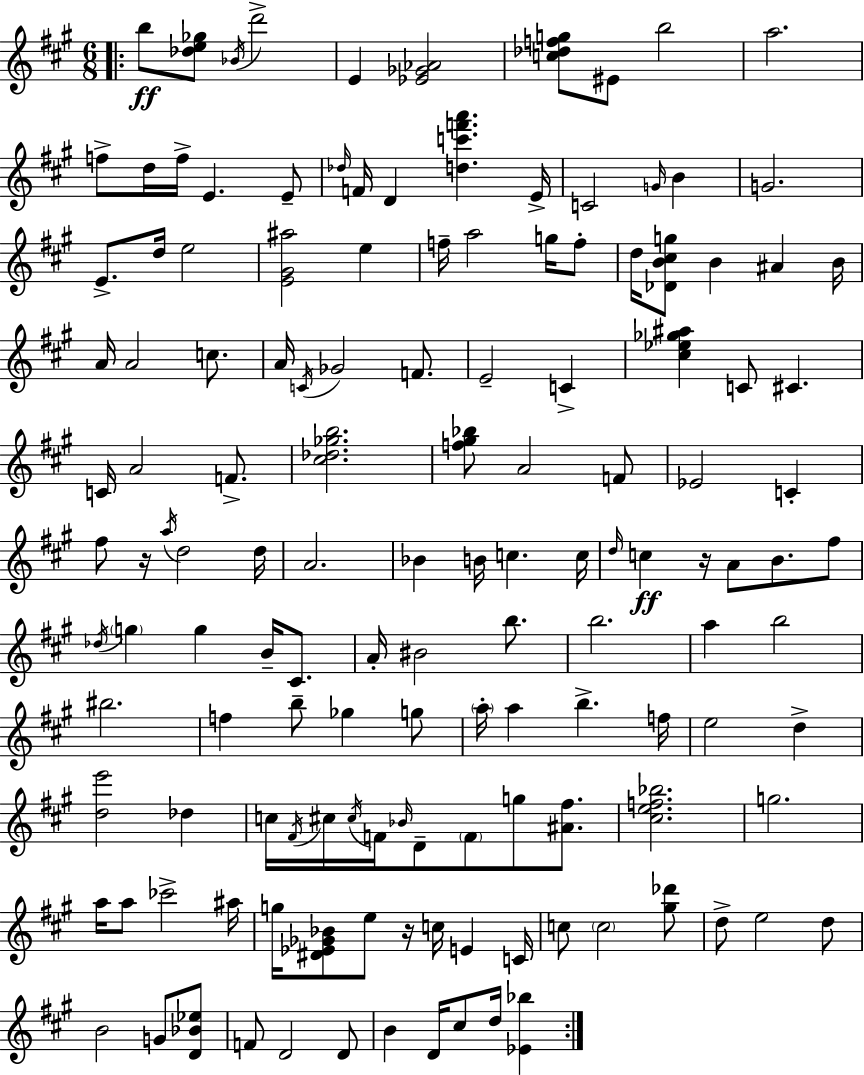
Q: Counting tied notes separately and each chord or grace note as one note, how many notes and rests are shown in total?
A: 139